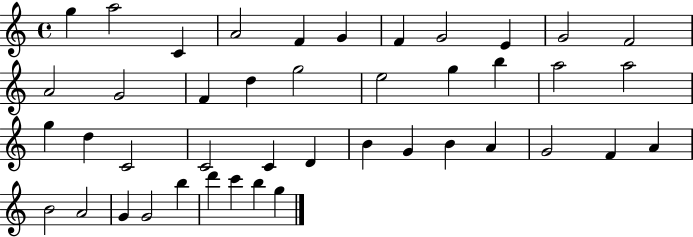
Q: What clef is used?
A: treble